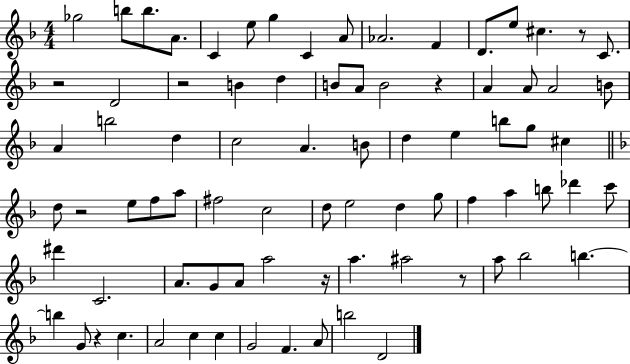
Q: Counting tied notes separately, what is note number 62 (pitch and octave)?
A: B5